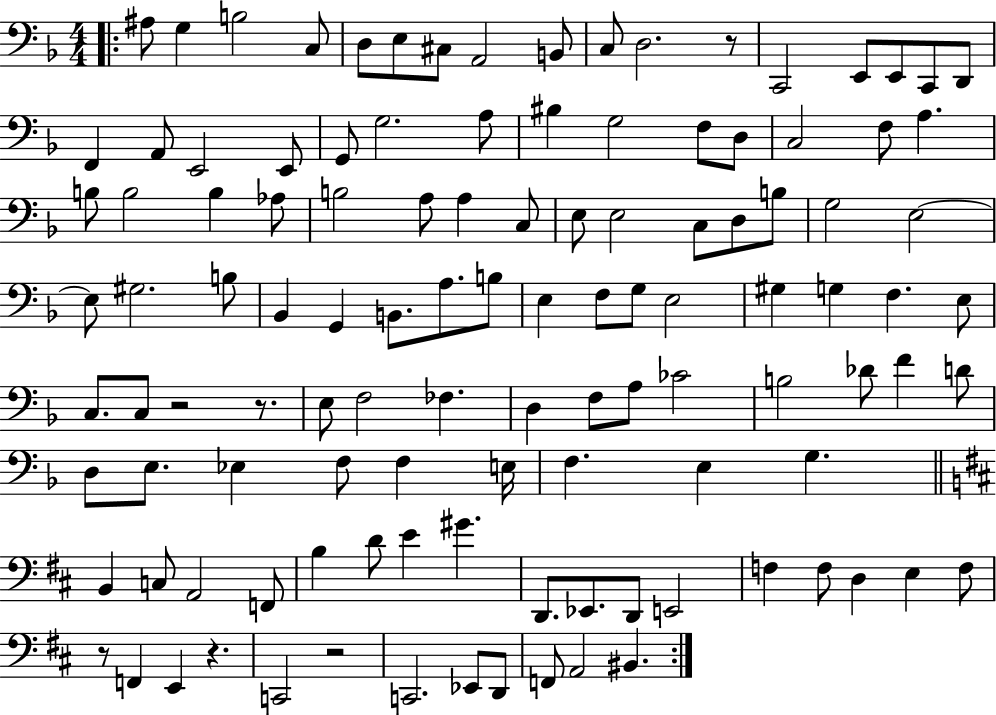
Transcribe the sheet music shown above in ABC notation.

X:1
T:
M:4/4
L:1/8
K:F clef=bass
|: ^A, G,2 =B,4 C, | D, E, ^C, A,,4 =B,, | C, D,6 z | C,,4 E,, E,, C,, D,, |
F,,2 A,, E,,4 E,, | G,, G,6 A, | ^B,2 G,4 F, D, | C,4 F, A,3 |
=B, =B,4 =B,2 _A, | =B,4 A, A,2 C, | E, E,4 C, D, =B, | G,4 E,4- |
E, ^G,6 =B, | B,,2 G,,2 =B,,3/2 A,3/2 =B, | E,2 F, G, E,4 | ^G,2 =G,2 F,3 E, |
C,3/2 C, z4 z3/2 | E, F,4 _F,3 | D,2 F, A, _C4 | =B,4 _D F2 =D |
D, E,3/2 _E,2 F, F,2 =E,/2 | F,3 E,2 G,3 ||
K:D clef=bass
B,,2 =C, A,,4 =F,, | B,2 D E2 ^G3 | D,,3/2 _E,,3/2 D,, =E,,4 | =F,2 =F, D,2 E,2 =F, |
z =F,,2 E,,2 z3 | =C,,4 z4 | =C,,6 _E,, D,, | =F,, A,,4 ^B,,3 :|